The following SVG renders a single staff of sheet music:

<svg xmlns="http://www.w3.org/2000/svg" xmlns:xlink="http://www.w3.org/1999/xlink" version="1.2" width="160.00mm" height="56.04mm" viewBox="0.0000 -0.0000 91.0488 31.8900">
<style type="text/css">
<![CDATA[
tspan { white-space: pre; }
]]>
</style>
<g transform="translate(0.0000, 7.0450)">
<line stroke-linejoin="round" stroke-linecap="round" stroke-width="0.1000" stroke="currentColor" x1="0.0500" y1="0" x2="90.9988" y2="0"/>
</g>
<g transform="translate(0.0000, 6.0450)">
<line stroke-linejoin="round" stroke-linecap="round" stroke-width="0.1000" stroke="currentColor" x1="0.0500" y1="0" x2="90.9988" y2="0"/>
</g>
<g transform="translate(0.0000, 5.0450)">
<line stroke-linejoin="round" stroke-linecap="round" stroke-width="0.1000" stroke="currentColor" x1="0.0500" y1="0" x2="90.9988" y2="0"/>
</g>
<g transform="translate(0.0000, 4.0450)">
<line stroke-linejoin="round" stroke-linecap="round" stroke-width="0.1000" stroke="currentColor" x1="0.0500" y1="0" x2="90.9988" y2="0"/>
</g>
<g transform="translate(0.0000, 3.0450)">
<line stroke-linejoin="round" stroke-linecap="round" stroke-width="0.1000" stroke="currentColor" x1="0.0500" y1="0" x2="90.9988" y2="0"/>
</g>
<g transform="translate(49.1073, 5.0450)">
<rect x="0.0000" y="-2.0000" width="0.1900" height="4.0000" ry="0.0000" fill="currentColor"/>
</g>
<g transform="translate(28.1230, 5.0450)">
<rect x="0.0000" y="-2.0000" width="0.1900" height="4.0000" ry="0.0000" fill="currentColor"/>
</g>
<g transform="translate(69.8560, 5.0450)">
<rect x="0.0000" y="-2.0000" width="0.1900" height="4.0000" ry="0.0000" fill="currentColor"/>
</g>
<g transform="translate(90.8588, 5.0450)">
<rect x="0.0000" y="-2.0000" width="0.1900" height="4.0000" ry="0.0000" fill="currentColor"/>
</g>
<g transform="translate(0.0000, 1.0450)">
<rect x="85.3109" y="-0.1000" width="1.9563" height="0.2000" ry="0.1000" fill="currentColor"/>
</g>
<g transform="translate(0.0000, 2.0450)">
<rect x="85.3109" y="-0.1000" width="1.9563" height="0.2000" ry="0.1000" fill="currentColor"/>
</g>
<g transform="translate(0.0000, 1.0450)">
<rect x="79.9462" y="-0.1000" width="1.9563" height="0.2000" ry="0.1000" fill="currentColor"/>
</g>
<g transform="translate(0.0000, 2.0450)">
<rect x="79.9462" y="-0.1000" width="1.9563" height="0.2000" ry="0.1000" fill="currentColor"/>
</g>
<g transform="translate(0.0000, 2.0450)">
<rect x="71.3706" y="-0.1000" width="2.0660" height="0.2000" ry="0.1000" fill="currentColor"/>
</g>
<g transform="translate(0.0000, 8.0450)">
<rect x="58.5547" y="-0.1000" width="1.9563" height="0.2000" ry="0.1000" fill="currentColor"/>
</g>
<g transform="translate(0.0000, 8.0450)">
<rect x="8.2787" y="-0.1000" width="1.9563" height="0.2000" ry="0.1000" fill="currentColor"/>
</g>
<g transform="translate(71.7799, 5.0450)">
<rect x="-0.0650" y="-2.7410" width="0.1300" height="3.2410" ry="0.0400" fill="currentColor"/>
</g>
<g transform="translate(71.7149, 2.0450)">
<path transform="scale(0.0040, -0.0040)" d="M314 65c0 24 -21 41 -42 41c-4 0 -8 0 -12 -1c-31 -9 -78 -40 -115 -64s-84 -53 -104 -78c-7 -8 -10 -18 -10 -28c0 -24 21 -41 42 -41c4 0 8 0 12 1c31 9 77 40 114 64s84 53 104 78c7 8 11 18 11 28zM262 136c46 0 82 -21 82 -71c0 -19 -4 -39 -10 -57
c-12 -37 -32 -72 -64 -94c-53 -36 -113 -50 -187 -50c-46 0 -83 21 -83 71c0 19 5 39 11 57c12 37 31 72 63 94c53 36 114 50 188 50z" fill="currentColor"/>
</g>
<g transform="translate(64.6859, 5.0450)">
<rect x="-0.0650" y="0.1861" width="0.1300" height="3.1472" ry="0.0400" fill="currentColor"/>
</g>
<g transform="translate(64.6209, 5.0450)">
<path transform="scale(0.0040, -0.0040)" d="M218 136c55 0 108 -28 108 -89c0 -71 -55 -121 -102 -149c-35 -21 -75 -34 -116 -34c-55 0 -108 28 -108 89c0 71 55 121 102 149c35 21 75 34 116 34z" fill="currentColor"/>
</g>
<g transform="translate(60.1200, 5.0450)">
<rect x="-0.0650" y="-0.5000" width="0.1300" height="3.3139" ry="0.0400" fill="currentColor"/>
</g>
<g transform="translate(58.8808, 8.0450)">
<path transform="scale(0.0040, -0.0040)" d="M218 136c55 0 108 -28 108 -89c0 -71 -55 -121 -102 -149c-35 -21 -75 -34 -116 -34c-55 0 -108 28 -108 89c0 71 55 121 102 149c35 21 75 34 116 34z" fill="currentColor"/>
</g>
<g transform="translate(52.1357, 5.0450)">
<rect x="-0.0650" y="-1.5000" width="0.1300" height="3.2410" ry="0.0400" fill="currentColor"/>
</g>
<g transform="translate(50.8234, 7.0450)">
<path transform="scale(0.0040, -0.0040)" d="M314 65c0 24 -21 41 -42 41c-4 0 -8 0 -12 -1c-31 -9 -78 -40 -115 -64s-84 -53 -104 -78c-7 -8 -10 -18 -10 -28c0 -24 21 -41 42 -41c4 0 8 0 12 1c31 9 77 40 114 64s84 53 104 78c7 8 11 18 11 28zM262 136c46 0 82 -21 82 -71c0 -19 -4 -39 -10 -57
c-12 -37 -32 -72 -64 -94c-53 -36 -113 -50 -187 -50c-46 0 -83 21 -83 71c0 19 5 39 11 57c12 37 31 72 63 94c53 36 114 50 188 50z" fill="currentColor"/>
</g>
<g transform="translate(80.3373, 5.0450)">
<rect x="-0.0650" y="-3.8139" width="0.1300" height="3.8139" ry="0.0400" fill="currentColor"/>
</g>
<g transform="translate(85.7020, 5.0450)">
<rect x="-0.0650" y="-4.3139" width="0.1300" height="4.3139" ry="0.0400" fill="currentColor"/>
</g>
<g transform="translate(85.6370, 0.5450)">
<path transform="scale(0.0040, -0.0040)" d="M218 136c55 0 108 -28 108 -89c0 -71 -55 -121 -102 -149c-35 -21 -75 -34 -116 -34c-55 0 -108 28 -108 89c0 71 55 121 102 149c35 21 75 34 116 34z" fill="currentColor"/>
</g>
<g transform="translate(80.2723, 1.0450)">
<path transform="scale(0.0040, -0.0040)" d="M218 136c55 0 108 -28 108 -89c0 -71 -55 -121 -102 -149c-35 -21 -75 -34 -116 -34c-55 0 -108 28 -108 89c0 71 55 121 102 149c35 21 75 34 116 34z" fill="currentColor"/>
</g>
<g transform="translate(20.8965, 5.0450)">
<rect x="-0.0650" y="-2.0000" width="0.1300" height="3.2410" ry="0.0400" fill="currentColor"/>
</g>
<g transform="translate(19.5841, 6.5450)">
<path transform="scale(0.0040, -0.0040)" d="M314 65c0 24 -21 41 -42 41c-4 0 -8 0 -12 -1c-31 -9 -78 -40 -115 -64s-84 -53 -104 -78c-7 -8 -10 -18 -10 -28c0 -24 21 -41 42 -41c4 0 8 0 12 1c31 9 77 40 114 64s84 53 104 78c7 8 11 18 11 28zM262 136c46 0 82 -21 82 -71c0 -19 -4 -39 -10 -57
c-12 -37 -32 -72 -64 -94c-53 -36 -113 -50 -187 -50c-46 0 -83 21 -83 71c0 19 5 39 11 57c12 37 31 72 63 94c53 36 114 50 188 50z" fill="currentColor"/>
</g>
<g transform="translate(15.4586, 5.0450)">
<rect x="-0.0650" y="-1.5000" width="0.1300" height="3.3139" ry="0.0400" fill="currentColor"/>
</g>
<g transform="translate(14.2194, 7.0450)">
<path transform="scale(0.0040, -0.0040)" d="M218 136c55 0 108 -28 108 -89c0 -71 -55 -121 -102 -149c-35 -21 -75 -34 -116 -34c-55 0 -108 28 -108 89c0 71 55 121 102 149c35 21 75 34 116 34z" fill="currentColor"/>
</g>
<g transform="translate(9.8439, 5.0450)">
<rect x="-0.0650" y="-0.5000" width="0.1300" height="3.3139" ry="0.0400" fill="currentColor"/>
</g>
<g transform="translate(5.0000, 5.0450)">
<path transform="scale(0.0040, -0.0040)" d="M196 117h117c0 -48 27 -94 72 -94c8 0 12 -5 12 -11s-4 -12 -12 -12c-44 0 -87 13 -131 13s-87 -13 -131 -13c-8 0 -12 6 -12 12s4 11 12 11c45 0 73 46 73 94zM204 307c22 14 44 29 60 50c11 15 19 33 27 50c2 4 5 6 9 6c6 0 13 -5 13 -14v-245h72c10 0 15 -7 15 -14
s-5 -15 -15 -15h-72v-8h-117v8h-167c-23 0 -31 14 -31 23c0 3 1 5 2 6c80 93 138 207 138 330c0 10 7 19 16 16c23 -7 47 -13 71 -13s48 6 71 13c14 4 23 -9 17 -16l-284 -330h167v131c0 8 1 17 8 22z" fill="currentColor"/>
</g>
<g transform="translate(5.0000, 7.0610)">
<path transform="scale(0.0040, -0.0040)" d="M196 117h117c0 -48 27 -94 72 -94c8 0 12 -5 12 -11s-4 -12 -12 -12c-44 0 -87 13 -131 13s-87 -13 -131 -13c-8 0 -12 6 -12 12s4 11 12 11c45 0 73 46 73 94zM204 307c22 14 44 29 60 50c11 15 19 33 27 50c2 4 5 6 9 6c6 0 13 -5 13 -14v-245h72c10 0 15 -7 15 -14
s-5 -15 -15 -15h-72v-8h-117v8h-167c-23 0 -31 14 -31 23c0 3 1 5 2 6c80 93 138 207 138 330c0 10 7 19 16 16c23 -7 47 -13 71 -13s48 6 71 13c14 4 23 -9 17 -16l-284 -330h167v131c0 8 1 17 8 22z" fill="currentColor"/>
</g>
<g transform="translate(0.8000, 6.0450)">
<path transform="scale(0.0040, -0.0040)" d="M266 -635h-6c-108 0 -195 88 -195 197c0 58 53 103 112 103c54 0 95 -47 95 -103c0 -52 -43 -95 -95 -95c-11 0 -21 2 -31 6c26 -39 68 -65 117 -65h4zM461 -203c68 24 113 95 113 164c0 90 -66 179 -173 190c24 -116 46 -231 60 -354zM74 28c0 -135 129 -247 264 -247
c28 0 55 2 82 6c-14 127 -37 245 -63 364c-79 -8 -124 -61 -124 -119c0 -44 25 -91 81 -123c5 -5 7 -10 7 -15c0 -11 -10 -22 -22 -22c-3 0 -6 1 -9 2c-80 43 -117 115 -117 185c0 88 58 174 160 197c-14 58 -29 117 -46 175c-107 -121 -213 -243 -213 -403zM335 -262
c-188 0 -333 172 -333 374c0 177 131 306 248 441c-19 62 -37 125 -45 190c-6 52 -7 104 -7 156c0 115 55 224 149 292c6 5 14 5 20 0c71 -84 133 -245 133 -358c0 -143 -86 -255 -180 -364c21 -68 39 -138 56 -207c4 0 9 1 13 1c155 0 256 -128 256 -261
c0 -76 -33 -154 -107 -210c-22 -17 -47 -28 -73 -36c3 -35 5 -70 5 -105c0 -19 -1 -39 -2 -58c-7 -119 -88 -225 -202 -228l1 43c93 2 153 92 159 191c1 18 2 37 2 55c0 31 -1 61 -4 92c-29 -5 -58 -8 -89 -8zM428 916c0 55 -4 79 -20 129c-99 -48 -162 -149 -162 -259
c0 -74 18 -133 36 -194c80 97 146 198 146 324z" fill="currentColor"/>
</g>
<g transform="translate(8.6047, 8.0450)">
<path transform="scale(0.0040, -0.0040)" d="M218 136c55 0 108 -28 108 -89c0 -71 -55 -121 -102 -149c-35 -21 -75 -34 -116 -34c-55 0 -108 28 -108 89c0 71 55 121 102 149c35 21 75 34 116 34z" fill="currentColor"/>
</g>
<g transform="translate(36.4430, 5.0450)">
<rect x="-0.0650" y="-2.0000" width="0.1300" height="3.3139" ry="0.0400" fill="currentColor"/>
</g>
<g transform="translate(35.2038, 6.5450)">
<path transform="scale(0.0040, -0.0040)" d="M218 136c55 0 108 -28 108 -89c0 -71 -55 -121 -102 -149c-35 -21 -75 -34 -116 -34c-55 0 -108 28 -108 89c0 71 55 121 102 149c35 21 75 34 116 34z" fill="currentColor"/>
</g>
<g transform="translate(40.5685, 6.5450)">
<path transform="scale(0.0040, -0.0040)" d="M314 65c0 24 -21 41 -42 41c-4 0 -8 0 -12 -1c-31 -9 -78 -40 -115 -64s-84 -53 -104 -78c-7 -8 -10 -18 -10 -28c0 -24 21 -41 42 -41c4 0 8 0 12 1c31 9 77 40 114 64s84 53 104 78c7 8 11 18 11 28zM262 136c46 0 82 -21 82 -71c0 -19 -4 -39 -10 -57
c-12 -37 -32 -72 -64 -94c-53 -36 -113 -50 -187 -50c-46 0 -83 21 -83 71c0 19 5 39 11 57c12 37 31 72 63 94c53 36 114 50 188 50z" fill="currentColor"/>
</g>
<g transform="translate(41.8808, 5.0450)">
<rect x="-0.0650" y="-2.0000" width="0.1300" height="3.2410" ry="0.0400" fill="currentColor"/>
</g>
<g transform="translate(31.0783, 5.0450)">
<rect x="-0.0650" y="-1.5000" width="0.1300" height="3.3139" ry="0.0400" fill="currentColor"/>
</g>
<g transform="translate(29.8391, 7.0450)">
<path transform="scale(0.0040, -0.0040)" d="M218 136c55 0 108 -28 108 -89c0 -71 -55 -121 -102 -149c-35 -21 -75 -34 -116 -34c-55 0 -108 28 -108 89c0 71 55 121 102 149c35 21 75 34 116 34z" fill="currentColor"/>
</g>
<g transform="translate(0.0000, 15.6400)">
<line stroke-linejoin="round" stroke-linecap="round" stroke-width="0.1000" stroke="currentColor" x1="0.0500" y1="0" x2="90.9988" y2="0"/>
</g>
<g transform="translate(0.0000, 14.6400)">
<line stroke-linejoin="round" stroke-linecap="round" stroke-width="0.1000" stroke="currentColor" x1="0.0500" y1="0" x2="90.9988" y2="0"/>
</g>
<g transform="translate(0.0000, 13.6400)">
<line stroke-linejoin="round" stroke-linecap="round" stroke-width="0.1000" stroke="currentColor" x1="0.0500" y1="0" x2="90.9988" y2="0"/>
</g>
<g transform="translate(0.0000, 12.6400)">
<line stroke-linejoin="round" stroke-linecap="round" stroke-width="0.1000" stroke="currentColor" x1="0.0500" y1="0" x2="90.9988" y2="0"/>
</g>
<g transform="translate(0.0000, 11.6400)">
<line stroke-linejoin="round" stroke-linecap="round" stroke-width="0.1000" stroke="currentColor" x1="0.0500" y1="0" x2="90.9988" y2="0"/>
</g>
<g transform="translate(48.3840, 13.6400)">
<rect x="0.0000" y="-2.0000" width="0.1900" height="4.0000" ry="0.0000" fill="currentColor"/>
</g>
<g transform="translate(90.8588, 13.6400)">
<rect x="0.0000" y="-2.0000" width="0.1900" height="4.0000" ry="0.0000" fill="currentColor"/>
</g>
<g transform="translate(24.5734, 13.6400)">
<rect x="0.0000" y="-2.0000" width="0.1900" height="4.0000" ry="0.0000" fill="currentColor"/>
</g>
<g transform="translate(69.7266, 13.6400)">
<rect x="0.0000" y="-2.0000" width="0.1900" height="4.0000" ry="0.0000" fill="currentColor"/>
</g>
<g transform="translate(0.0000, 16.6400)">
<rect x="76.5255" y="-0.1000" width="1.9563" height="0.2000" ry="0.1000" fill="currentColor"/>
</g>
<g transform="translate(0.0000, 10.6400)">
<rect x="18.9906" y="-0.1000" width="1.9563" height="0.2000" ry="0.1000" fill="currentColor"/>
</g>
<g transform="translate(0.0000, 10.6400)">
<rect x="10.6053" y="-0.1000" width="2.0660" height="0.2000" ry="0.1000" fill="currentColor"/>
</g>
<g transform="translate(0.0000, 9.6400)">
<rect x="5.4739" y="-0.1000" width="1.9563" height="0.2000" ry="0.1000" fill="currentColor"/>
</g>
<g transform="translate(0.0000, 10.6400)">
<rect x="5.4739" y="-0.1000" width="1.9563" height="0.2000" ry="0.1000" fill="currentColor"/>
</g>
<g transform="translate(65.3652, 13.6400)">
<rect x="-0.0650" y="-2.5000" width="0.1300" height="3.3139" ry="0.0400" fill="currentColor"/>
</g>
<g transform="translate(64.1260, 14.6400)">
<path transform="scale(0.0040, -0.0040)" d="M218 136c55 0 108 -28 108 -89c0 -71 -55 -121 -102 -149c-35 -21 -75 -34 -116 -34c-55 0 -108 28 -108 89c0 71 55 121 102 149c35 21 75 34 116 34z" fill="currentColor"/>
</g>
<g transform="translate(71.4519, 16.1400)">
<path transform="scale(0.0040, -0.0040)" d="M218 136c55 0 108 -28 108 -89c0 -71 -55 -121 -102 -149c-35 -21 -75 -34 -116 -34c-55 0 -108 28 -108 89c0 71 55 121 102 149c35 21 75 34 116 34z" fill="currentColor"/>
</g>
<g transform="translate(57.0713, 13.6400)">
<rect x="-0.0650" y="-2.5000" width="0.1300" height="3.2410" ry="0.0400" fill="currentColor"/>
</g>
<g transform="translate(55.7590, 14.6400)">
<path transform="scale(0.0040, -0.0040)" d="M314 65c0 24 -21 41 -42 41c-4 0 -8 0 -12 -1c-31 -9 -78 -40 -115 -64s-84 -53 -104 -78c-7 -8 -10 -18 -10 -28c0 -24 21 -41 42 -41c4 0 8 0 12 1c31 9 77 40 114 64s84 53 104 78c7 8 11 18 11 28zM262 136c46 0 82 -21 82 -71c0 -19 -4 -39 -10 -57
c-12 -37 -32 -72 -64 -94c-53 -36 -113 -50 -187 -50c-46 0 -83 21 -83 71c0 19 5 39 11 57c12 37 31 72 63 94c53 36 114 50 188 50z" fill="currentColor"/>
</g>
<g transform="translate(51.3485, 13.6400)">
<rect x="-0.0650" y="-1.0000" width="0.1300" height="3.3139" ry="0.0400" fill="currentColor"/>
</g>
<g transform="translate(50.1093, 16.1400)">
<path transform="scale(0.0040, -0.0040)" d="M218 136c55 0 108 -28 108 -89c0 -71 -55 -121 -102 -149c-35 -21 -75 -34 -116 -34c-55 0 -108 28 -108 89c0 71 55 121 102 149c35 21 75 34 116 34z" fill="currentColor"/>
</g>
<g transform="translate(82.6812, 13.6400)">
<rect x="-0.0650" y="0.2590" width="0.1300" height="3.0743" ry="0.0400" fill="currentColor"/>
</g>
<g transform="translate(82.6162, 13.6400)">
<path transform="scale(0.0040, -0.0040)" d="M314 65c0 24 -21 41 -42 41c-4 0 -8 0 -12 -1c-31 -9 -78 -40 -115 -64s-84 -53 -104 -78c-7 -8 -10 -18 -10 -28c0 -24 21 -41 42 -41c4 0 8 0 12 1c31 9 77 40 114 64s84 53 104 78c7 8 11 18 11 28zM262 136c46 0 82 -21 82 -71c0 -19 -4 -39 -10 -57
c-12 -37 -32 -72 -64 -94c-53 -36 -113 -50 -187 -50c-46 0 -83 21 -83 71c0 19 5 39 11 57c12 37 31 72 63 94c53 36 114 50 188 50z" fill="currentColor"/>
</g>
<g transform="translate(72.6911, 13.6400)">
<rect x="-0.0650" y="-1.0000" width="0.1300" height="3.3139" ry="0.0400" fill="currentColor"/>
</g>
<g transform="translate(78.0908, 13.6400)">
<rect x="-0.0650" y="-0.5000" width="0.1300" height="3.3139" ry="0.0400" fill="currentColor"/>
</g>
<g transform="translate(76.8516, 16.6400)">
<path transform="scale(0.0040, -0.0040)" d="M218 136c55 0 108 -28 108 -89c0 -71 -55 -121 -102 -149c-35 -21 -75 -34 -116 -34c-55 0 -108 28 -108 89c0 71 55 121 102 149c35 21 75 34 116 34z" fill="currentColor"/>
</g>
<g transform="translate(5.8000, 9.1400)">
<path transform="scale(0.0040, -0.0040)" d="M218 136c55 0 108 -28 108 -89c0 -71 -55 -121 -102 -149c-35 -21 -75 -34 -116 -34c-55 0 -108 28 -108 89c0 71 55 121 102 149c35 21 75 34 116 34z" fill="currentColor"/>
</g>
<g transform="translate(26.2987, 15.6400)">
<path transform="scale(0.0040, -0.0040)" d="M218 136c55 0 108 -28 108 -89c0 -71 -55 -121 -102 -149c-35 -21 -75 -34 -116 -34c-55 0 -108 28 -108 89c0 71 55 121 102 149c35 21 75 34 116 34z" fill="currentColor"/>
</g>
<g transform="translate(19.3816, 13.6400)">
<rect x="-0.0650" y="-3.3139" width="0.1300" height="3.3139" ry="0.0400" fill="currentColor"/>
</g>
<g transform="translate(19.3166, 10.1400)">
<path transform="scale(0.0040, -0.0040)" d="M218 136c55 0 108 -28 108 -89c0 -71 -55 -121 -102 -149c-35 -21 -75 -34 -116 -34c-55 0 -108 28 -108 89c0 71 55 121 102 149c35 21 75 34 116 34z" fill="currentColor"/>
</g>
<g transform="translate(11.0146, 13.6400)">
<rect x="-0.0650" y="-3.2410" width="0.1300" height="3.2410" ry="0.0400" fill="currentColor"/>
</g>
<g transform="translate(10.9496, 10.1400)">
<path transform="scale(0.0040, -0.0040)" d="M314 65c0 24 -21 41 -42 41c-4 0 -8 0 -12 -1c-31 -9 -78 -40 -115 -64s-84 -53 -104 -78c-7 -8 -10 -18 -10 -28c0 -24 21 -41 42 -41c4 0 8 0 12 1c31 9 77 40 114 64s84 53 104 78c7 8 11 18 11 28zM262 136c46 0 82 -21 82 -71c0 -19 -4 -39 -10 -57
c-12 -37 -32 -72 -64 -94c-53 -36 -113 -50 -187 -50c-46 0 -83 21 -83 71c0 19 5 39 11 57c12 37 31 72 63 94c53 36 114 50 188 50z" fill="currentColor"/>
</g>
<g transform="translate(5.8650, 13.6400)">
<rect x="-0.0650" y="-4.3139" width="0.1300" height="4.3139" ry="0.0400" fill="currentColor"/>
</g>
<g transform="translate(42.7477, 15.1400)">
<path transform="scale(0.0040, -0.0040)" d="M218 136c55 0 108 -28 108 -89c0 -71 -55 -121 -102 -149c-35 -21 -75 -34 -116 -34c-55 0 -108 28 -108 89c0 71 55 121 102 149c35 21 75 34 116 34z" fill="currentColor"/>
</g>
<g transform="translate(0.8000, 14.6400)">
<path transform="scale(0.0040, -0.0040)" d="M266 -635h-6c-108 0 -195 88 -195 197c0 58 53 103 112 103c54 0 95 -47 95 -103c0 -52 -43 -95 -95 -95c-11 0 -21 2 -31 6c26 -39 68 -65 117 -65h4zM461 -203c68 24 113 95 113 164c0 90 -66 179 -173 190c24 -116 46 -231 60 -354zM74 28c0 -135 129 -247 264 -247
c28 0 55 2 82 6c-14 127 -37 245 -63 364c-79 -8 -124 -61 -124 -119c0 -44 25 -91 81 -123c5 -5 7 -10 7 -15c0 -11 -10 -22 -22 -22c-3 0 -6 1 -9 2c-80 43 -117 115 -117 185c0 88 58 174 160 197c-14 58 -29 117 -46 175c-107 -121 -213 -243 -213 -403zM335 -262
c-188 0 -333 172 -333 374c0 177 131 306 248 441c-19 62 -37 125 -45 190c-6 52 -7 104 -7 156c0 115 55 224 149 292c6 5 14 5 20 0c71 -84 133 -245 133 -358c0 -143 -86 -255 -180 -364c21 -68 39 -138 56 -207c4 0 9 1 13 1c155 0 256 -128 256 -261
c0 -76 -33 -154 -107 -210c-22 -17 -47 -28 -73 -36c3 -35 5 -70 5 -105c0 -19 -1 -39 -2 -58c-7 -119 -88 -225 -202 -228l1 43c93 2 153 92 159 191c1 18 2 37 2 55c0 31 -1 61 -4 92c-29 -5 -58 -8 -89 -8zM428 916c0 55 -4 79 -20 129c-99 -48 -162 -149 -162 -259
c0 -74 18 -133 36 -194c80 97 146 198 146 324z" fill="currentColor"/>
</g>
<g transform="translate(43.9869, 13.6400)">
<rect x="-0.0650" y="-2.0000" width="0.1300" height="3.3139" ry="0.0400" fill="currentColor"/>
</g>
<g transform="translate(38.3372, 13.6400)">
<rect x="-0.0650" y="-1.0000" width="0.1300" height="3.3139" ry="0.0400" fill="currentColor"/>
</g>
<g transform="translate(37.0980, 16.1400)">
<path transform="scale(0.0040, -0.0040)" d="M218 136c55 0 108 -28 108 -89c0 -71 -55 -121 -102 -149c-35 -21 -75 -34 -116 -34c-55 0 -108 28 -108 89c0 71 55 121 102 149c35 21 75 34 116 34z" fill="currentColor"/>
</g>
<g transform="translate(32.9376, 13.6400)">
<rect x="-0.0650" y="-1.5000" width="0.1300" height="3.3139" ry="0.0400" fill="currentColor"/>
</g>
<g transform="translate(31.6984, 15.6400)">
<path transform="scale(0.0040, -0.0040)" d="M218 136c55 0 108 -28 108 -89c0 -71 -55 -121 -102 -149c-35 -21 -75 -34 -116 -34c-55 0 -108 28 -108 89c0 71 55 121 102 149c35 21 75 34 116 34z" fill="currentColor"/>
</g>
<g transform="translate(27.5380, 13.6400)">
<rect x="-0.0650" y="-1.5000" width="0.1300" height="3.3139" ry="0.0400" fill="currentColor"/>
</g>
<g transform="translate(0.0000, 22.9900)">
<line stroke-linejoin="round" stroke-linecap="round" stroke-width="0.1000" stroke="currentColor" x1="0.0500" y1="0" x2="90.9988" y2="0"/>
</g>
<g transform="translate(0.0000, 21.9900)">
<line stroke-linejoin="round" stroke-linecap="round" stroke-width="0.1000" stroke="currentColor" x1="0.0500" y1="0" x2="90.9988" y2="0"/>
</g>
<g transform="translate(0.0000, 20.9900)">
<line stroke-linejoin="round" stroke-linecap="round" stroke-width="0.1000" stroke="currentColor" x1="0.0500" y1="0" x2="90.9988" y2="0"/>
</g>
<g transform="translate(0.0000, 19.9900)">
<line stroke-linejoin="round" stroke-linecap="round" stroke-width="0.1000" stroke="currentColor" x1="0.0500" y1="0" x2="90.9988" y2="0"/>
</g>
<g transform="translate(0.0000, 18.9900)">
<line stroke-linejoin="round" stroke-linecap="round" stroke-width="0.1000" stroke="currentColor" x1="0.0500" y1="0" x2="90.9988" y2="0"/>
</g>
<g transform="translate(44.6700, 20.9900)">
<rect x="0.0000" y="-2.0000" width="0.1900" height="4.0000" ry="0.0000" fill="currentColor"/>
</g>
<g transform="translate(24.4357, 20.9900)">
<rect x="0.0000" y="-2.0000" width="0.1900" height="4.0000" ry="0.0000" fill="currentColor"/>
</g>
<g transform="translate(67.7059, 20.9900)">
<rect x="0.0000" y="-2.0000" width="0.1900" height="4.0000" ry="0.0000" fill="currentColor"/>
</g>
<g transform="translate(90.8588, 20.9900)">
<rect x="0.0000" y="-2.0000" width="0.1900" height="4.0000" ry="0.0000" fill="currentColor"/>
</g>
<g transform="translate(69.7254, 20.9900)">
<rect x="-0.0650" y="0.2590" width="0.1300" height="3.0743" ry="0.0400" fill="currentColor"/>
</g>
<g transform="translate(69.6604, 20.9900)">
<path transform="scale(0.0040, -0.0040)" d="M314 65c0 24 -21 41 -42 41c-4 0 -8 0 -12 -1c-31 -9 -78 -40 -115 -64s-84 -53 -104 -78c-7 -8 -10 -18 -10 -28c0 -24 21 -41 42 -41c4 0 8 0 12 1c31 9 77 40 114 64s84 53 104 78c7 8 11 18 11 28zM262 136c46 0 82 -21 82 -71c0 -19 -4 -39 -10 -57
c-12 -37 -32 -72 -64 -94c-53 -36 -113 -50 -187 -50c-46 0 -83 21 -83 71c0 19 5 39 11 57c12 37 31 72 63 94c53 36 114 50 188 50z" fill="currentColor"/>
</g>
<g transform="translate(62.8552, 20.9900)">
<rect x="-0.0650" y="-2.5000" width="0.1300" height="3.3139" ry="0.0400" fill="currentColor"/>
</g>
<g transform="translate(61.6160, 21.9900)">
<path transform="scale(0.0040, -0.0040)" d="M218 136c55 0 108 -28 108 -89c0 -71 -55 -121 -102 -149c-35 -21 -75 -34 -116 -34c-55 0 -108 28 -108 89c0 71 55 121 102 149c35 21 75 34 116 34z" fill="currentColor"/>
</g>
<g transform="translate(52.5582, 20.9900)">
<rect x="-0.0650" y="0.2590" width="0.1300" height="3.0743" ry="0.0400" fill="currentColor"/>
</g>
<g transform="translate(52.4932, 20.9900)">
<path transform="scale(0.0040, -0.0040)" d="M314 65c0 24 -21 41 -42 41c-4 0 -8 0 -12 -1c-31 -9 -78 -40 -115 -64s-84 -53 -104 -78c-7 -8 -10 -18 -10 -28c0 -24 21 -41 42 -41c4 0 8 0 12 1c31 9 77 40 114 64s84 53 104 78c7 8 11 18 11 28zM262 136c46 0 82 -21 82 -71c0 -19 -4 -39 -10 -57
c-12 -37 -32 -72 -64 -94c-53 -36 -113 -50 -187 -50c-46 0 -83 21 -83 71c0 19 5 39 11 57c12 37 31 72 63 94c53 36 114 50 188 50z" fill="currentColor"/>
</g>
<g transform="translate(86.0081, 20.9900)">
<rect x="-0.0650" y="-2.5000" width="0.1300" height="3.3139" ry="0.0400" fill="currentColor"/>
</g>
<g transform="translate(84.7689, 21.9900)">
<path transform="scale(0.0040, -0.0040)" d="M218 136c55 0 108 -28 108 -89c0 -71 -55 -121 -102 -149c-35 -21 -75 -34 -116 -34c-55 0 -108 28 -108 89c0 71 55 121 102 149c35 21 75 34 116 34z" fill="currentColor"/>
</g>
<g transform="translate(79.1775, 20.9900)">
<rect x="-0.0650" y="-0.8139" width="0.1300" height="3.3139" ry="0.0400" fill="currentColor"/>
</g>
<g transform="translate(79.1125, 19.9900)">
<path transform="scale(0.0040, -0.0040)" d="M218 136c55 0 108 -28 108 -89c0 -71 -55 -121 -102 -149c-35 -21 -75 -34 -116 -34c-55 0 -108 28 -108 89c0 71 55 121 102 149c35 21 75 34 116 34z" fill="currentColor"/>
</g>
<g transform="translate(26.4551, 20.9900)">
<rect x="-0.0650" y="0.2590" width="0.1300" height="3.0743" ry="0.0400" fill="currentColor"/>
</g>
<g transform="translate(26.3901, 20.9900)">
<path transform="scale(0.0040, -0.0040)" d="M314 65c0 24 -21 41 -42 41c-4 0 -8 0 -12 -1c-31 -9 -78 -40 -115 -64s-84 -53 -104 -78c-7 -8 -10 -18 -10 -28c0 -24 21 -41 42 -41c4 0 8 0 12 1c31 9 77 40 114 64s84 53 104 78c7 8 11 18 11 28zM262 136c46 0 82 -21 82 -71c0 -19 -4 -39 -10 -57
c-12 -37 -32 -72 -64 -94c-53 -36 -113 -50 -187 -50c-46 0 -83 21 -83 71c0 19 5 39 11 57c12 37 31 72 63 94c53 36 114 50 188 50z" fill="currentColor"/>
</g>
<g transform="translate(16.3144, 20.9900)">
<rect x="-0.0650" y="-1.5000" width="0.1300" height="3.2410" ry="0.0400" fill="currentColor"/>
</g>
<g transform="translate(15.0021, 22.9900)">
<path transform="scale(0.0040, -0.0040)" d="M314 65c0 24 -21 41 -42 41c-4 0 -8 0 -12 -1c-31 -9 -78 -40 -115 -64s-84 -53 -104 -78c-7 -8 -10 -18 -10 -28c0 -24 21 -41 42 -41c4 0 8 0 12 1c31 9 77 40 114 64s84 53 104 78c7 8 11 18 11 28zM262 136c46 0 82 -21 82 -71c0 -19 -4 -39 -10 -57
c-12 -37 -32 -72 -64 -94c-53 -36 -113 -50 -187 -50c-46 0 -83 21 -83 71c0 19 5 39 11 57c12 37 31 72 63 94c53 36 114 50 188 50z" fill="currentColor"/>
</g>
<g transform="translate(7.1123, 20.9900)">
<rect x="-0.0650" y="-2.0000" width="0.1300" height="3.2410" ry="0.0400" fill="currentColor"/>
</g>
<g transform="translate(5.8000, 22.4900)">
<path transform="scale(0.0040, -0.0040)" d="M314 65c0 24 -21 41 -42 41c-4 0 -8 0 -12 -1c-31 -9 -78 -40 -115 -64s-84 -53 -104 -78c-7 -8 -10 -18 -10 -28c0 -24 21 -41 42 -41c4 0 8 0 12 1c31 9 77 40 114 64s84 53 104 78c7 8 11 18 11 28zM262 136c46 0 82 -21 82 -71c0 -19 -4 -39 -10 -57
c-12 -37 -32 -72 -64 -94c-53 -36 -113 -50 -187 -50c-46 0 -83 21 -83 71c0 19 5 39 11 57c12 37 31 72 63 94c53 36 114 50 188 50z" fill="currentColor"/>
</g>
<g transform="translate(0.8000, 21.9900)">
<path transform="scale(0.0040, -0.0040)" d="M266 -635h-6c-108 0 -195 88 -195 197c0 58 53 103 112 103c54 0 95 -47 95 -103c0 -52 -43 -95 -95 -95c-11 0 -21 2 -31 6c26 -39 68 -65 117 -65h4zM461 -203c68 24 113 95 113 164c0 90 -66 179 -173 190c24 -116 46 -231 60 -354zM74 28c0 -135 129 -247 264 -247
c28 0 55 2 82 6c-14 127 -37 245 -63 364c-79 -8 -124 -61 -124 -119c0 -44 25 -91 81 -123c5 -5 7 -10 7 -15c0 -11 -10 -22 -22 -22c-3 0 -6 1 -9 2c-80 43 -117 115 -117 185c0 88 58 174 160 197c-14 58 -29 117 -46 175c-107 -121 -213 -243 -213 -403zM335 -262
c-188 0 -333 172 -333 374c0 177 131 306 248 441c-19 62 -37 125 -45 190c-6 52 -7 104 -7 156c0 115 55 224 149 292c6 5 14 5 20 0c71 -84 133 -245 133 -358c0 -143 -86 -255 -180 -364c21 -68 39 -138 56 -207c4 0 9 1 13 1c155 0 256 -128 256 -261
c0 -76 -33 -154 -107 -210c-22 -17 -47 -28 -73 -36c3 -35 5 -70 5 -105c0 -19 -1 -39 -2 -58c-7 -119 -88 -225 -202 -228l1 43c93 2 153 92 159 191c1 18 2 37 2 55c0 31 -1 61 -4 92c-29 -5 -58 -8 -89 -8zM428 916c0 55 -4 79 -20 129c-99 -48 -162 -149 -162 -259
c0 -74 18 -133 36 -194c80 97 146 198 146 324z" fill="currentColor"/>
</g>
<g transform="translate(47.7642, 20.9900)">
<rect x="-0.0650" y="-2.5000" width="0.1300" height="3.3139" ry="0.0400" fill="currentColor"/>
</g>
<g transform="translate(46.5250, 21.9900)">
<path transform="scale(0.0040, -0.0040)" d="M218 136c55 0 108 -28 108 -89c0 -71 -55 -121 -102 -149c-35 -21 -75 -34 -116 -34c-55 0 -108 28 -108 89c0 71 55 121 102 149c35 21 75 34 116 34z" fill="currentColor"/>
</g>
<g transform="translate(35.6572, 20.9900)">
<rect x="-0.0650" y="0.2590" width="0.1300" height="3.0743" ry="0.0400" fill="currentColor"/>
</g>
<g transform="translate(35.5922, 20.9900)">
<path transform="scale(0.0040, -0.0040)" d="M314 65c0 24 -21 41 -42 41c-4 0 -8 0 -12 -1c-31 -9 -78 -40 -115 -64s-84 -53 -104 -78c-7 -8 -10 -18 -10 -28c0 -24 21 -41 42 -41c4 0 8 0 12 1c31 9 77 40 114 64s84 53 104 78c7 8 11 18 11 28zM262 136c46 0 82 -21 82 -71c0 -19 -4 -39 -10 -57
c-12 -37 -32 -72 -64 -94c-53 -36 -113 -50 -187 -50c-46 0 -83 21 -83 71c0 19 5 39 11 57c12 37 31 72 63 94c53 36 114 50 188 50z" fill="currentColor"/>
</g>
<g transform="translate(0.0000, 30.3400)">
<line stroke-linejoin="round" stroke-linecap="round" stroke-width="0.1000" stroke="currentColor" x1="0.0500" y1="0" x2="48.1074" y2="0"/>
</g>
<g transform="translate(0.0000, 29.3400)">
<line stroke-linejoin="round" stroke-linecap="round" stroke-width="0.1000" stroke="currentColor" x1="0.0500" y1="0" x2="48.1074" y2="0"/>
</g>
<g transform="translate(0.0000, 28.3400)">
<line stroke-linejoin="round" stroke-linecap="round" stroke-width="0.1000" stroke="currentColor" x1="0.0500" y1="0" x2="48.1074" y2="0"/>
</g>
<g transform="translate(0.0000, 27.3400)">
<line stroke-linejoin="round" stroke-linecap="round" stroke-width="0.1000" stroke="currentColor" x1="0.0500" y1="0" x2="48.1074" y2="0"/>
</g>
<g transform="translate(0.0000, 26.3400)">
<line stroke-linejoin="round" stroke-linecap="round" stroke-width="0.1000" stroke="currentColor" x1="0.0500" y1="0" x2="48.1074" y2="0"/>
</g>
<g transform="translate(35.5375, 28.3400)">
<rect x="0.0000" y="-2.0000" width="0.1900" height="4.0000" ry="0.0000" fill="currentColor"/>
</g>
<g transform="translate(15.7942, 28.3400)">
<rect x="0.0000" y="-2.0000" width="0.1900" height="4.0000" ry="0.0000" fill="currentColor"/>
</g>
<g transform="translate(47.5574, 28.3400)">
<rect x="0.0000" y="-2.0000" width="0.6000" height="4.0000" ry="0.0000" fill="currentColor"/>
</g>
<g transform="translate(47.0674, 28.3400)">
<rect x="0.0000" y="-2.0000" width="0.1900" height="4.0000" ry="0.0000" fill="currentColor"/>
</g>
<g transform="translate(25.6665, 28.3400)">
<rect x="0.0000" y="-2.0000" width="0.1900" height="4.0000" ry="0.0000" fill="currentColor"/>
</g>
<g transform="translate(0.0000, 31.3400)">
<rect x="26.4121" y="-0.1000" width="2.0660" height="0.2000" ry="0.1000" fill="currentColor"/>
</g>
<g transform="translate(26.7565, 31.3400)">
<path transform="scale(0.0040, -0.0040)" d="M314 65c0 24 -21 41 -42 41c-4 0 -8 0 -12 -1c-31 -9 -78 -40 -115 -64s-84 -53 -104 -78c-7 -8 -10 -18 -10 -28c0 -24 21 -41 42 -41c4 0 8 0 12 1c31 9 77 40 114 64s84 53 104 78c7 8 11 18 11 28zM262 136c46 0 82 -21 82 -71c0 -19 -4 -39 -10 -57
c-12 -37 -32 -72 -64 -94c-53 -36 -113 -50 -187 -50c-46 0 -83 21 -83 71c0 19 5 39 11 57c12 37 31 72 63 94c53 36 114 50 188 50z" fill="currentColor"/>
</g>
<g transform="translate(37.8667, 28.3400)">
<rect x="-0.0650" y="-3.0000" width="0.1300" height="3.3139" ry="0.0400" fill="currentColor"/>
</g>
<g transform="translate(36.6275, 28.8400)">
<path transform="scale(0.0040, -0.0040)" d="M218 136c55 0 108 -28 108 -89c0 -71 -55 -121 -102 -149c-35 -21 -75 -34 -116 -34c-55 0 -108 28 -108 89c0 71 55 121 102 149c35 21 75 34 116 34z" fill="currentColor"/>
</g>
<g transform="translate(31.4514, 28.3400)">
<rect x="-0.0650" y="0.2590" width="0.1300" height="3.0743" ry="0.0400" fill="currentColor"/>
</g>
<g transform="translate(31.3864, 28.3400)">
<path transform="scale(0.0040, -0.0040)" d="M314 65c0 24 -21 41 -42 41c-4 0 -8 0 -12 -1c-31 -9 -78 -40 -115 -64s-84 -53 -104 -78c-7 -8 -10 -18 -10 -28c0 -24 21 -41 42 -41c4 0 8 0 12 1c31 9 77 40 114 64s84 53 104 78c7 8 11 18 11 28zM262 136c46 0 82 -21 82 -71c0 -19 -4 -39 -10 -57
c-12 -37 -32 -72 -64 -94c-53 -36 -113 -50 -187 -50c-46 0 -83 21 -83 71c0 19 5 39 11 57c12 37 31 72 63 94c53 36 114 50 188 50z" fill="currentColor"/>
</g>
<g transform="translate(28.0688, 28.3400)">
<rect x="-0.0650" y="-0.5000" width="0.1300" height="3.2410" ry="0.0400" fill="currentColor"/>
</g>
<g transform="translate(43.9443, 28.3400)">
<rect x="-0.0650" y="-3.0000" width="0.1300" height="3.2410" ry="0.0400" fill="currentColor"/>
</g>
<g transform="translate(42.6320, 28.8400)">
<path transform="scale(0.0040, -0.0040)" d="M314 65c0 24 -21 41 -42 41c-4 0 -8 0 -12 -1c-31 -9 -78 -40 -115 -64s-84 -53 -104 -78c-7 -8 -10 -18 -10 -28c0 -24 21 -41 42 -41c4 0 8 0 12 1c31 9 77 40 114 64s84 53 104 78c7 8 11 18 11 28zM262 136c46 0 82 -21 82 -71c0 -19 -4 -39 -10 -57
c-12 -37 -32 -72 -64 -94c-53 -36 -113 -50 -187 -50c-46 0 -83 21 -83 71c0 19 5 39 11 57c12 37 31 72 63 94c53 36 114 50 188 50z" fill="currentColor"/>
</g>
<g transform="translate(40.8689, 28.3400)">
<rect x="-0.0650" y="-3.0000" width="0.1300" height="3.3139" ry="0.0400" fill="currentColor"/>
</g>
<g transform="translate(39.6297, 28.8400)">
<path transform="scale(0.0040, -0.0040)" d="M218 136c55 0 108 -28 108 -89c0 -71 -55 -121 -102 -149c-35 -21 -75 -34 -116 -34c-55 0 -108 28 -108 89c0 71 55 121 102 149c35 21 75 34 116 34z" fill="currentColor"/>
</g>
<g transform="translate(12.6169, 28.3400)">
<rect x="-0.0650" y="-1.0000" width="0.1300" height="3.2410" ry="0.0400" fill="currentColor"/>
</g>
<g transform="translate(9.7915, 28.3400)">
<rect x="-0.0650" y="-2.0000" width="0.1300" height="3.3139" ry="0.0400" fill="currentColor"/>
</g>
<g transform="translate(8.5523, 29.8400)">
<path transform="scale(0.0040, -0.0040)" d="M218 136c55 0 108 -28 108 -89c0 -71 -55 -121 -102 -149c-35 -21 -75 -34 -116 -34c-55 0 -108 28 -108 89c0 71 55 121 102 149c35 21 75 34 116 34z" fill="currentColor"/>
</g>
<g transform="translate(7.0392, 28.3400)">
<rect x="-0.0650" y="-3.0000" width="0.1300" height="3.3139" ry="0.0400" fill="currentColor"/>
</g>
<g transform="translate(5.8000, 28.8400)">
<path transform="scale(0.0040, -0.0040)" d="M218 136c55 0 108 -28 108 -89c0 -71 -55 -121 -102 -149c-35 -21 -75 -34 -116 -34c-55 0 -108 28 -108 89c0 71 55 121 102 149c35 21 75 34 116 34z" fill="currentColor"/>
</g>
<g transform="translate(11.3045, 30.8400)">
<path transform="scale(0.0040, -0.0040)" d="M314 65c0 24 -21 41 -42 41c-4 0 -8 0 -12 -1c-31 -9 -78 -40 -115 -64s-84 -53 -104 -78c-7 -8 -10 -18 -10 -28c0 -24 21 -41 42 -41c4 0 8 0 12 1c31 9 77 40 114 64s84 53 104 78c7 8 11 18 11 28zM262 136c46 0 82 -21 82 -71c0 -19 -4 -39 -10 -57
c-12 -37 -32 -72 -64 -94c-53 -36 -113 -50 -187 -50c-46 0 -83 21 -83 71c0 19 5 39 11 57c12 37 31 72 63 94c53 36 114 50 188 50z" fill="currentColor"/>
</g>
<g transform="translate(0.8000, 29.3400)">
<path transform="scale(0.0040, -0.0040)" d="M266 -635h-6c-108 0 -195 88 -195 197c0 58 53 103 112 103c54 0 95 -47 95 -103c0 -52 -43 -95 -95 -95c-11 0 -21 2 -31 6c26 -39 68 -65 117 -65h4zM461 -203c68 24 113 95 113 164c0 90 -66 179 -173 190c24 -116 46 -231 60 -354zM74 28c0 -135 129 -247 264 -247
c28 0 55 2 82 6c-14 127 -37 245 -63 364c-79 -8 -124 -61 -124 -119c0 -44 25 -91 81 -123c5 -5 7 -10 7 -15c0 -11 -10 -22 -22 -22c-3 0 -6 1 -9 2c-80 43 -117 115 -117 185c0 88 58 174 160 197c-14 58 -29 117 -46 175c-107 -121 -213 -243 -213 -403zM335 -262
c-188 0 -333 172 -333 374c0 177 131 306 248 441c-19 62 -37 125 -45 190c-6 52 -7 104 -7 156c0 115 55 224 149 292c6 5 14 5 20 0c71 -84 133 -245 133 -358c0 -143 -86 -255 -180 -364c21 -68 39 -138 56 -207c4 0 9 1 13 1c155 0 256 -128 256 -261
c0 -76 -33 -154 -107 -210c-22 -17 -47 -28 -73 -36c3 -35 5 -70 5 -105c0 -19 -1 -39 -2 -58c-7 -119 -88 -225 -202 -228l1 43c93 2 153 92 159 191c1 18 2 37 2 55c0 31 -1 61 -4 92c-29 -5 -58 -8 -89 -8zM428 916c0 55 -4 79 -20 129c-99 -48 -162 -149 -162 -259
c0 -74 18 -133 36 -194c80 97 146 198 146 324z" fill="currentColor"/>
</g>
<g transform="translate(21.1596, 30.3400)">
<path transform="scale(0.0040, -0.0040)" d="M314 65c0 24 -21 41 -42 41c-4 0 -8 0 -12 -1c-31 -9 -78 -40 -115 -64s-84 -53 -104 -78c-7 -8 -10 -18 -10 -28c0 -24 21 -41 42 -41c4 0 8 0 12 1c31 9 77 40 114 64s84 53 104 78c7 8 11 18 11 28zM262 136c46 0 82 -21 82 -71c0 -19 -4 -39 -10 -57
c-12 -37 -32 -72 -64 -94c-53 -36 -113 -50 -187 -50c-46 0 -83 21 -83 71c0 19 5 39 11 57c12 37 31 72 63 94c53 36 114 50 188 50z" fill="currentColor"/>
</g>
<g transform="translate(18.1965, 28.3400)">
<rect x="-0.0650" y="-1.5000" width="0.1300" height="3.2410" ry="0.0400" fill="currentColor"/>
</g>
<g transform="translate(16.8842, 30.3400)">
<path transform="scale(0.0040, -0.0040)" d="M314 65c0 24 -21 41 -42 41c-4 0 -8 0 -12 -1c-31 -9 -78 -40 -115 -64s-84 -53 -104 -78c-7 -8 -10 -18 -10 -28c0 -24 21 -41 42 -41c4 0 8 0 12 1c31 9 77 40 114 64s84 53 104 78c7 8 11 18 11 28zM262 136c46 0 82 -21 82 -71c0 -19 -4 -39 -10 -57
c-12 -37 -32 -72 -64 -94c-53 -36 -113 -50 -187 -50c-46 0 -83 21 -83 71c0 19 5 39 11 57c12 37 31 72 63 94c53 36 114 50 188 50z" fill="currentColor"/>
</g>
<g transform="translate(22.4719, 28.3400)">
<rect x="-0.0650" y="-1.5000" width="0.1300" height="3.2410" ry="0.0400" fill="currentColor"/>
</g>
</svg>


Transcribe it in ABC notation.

X:1
T:
M:4/4
L:1/8
K:C
C2 E2 F4 | E2 F2 F4 | E4 C2 B2 | a4 c'2 d'2 |
d'2 b4 b2 | E2 E2 D2 F2 | D2 G4 G2 | D2 C2 B4 |
F4 E4 | B4 B4 | G2 B4 G2 | B4 d2 G2 |
A2 F2 D4 | E4 E4 | C4 B4 | A2 A2 A4 |]